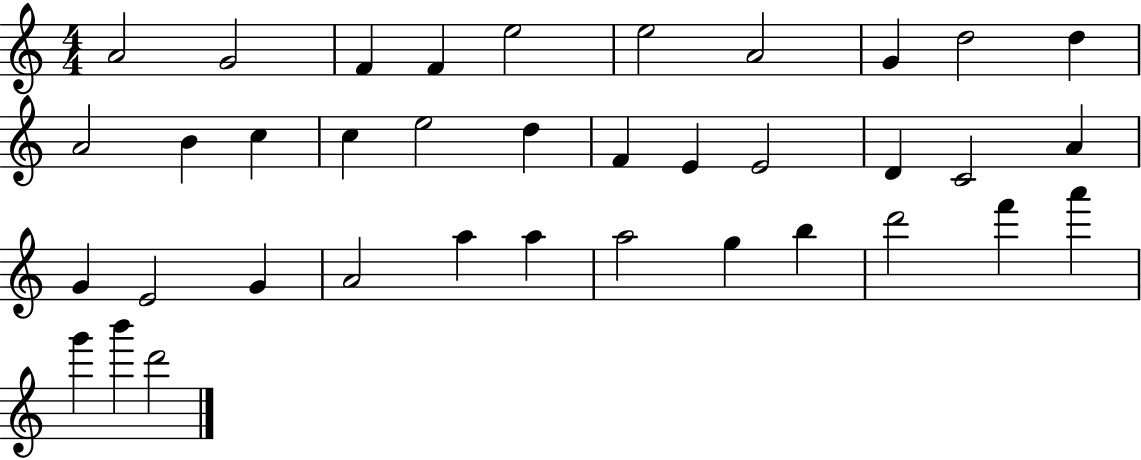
{
  \clef treble
  \numericTimeSignature
  \time 4/4
  \key c \major
  a'2 g'2 | f'4 f'4 e''2 | e''2 a'2 | g'4 d''2 d''4 | \break a'2 b'4 c''4 | c''4 e''2 d''4 | f'4 e'4 e'2 | d'4 c'2 a'4 | \break g'4 e'2 g'4 | a'2 a''4 a''4 | a''2 g''4 b''4 | d'''2 f'''4 a'''4 | \break g'''4 b'''4 d'''2 | \bar "|."
}